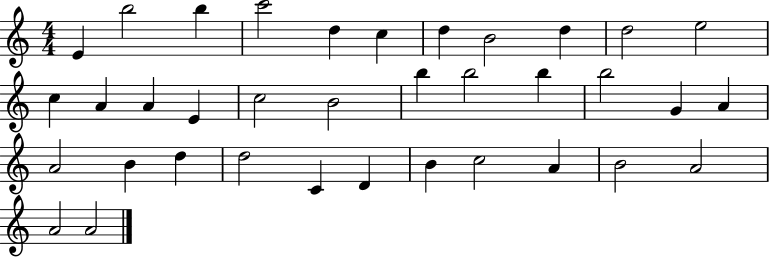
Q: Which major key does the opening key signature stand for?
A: C major